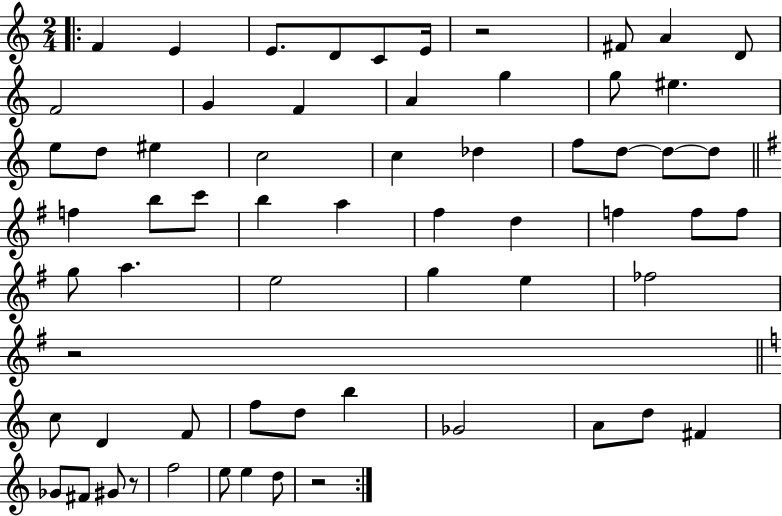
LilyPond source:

{
  \clef treble
  \numericTimeSignature
  \time 2/4
  \key c \major
  \repeat volta 2 { \bar ".|:" f'4 e'4 | e'8. d'8 c'8 e'16 | r2 | fis'8 a'4 d'8 | \break f'2 | g'4 f'4 | a'4 g''4 | g''8 eis''4. | \break e''8 d''8 eis''4 | c''2 | c''4 des''4 | f''8 d''8~ d''8~ d''8 | \break \bar "||" \break \key e \minor f''4 b''8 c'''8 | b''4 a''4 | fis''4 d''4 | f''4 f''8 f''8 | \break g''8 a''4. | e''2 | g''4 e''4 | fes''2 | \break r2 | \bar "||" \break \key c \major c''8 d'4 f'8 | f''8 d''8 b''4 | ges'2 | a'8 d''8 fis'4 | \break ges'8 fis'8 gis'8 r8 | f''2 | e''8 e''4 d''8 | r2 | \break }
}